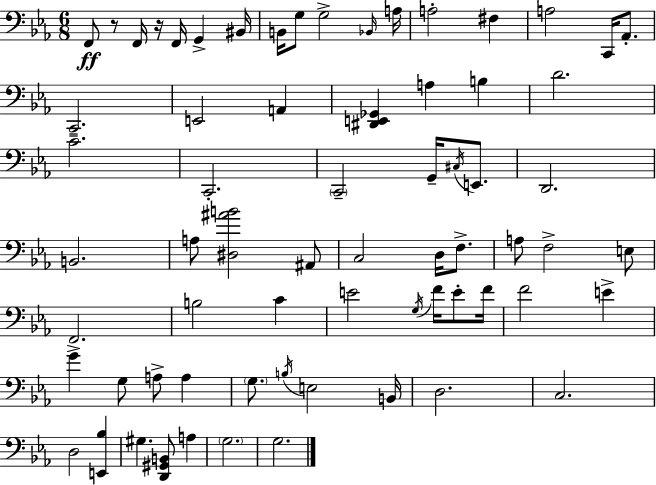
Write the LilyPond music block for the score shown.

{
  \clef bass
  \numericTimeSignature
  \time 6/8
  \key ees \major
  f,8\ff r8 f,16 r16 f,16 g,4-> bis,16 | b,16 g8 g2-> \grace { bes,16 } a16 | a2-. fis4 | a2 c,16 aes,8.-. | \break c,2.-- | e,2 a,4 | <dis, e, ges,>4 a4 b4 | d'2. | \break c'2.-- | c,2.-. | \parenthesize c,2-- g,16-- \acciaccatura { cis16 } e,8. | d,2. | \break b,2. | a8 <dis ais' b'>2 ais,8 | c2 d16 f8.-> | a8 f2-> e8 | \break f,2.-> | b2 c'4 | e'2 \acciaccatura { g16 } f'16 e'8-. f'16 | f'2 e'4-> | \break g'4 g8 a8-> a4 | \parenthesize g8. \acciaccatura { b16 } e2 b,16 | d2. | c2. | \break d2 <e, bes>4 | gis4. <d, gis, b,>8 a4 | \parenthesize g2. | g2. | \break \bar "|."
}